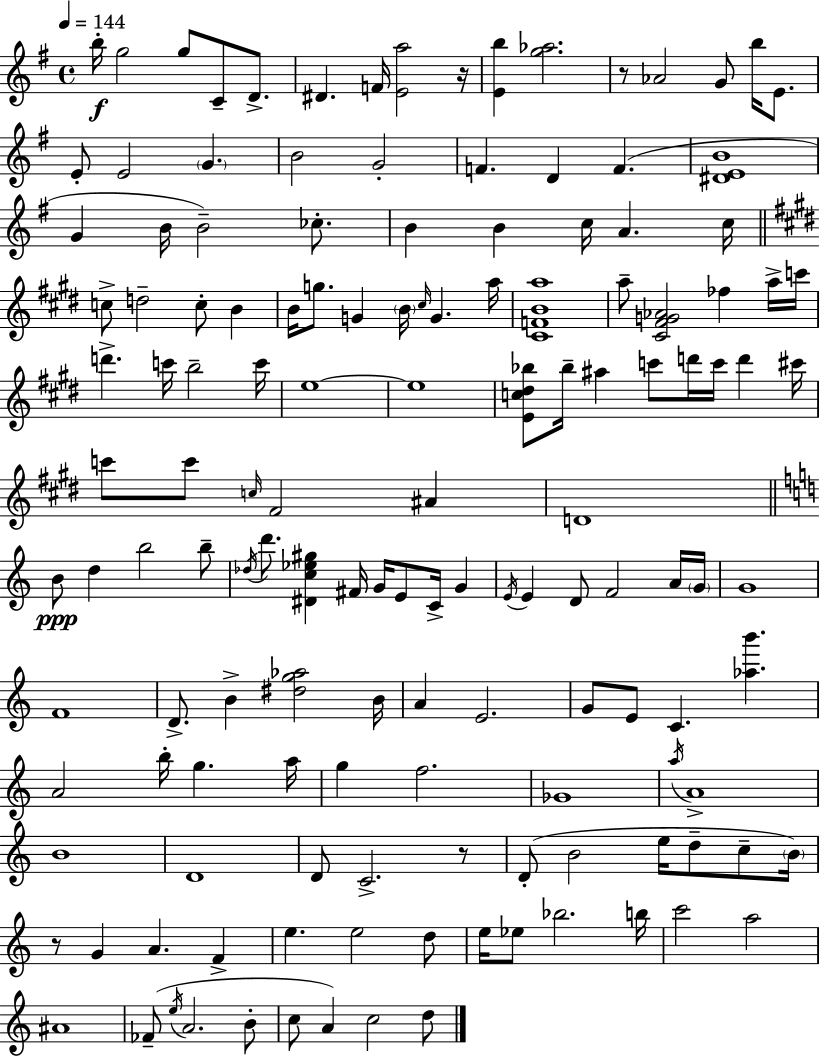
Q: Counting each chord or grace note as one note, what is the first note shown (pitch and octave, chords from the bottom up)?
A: B5